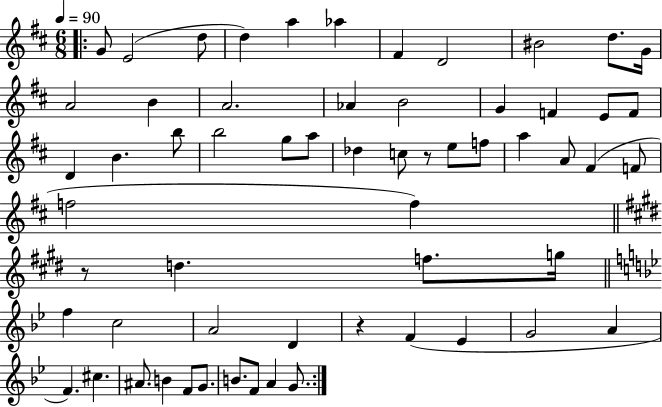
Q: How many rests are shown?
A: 3